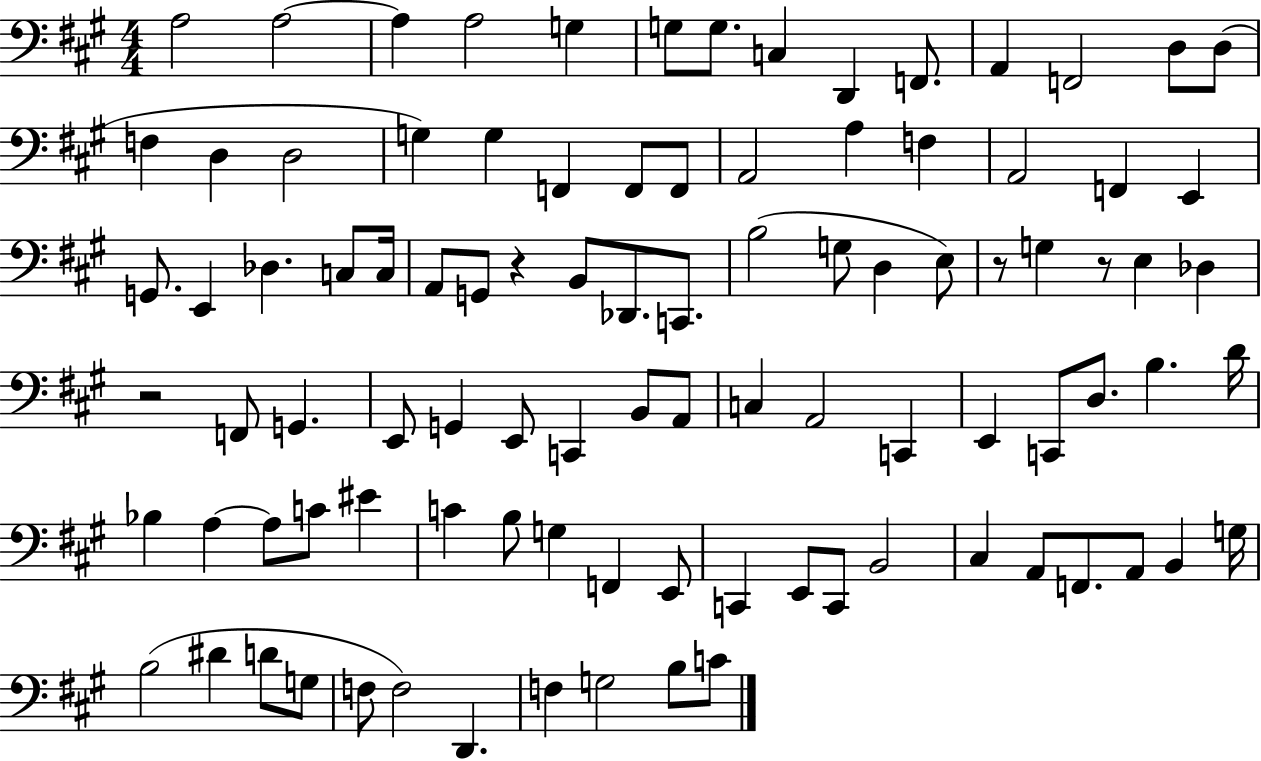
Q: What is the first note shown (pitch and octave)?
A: A3